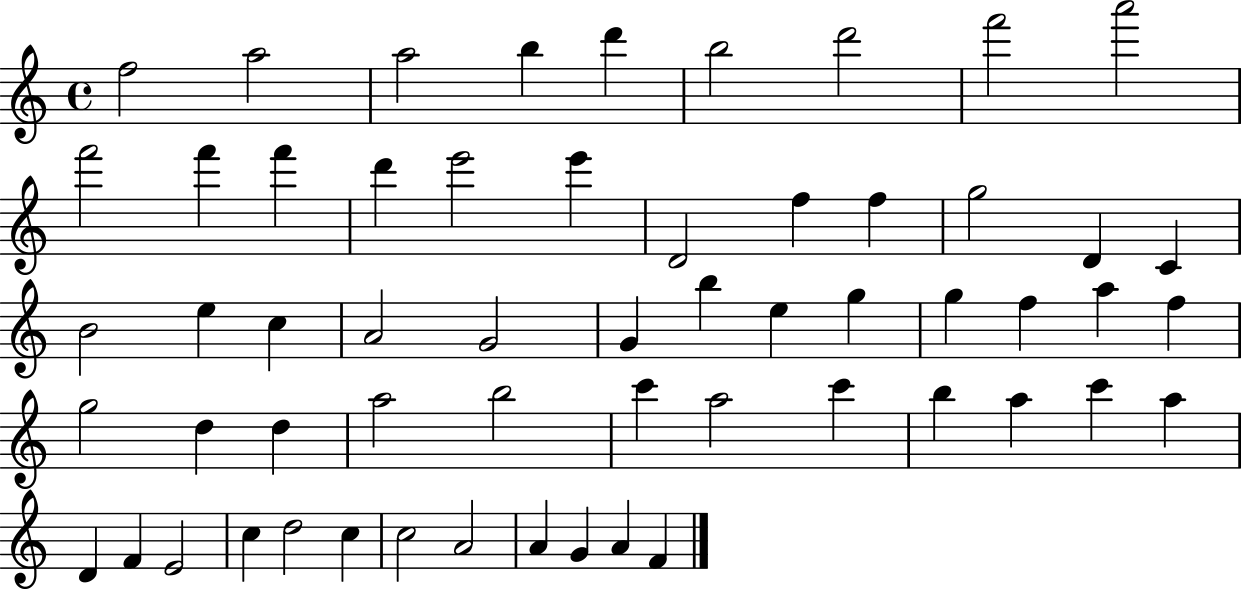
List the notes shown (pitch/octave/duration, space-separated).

F5/h A5/h A5/h B5/q D6/q B5/h D6/h F6/h A6/h F6/h F6/q F6/q D6/q E6/h E6/q D4/h F5/q F5/q G5/h D4/q C4/q B4/h E5/q C5/q A4/h G4/h G4/q B5/q E5/q G5/q G5/q F5/q A5/q F5/q G5/h D5/q D5/q A5/h B5/h C6/q A5/h C6/q B5/q A5/q C6/q A5/q D4/q F4/q E4/h C5/q D5/h C5/q C5/h A4/h A4/q G4/q A4/q F4/q